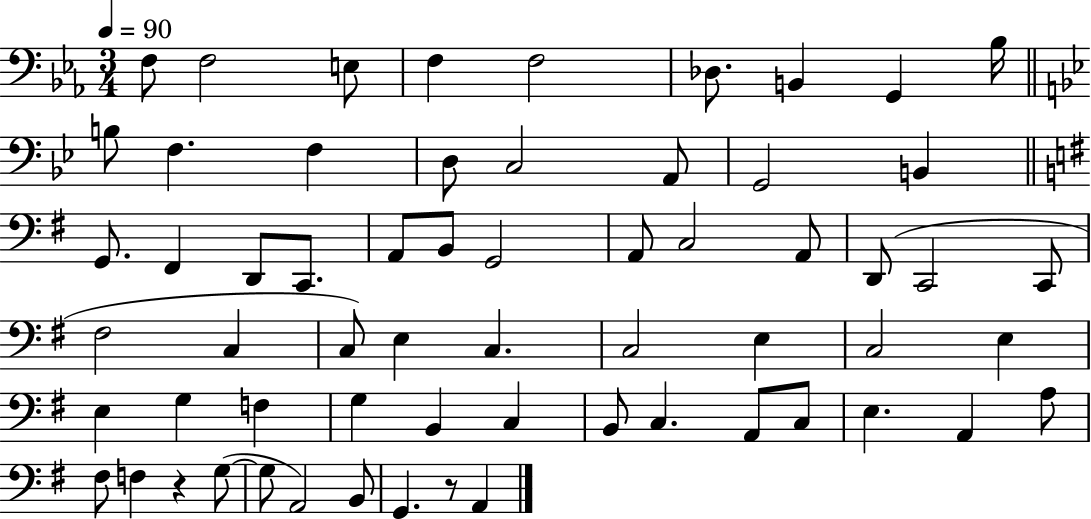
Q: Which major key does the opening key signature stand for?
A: Eb major